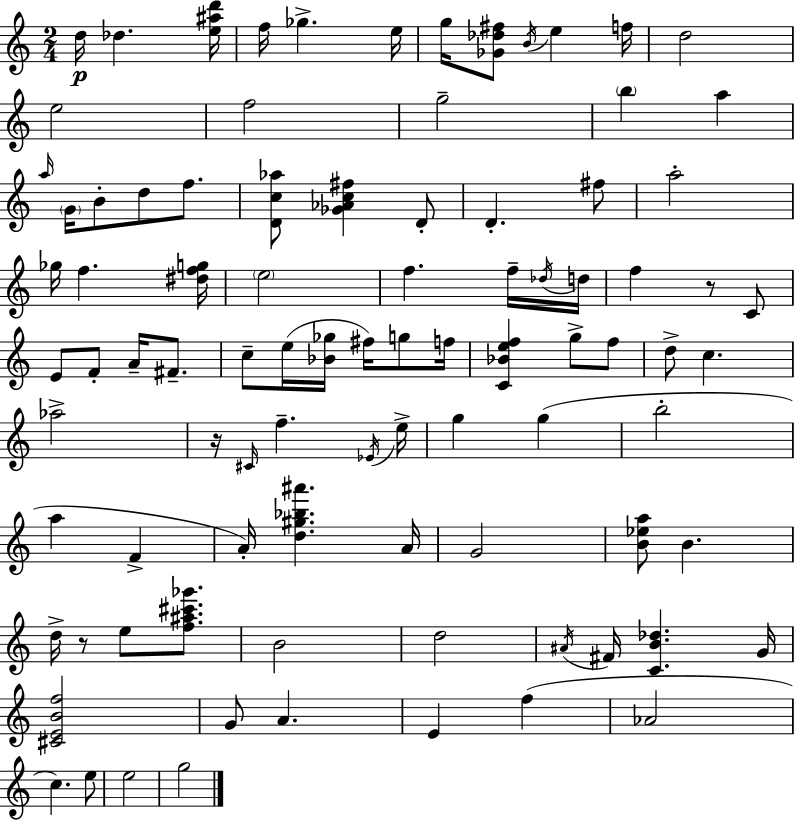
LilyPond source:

{
  \clef treble
  \numericTimeSignature
  \time 2/4
  \key c \major
  d''16\p des''4. <e'' ais'' d'''>16 | f''16 ges''4.-> e''16 | g''16 <ges' des'' fis''>8 \acciaccatura { b'16 } e''4 f''16 | d''2 | \break e''2 | f''2 | g''2-- | \parenthesize b''4 a''4 | \break \grace { a''16 } \parenthesize g'16 b'8-. d''8 f''8. | <d' c'' aes''>8 <ges' aes' c'' fis''>4 d'8-. | d'4.-. fis''8 | a''2-. | \break ges''16 f''4. <dis'' f'' g''>16 | \parenthesize e''2 | f''4. f''16-- \acciaccatura { des''16 } d''16 | f''4 r8 c'8 | \break e'8 f'8-. a'16-- fis'8.-- | c''8-- e''16( <bes' ges''>16 fis''16) g''8 f''16 | <c' bes' e'' f''>4 g''8-> f''8 | d''8-> c''4. | \break aes''2-> | r16 \grace { cis'16 } f''4.-- \acciaccatura { ees'16 } e''16-> | g''4 g''4( | b''2-. | \break a''4 f'4-> | a'16-.) <d'' gis'' bes'' ais'''>4. a'16 | g'2 | <b' ees'' a''>8 b'4. | \break d''16-> r8 e''8 <f'' ais'' cis''' ges'''>8. | b'2 | d''2 | \acciaccatura { ais'16 } fis'16 <c' b' des''>4. g'16 | \break <cis' e' b' f''>2 | g'8 a'4. | e'4 f''4( | aes'2 | \break c''4.) e''8 | e''2 | g''2 | \bar "|."
}